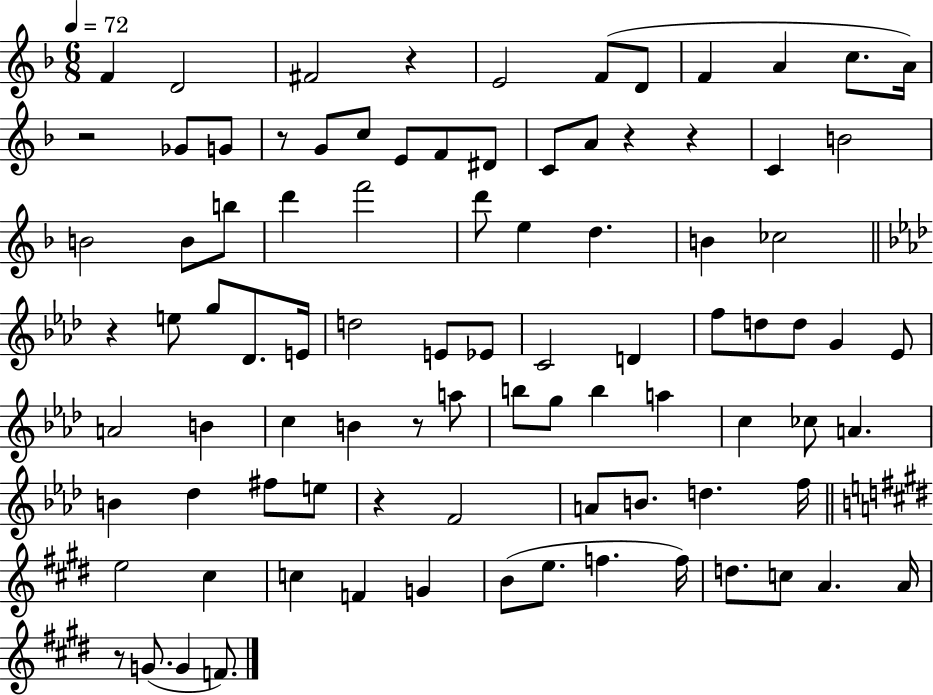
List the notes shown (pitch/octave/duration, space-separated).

F4/q D4/h F#4/h R/q E4/h F4/e D4/e F4/q A4/q C5/e. A4/s R/h Gb4/e G4/e R/e G4/e C5/e E4/e F4/e D#4/e C4/e A4/e R/q R/q C4/q B4/h B4/h B4/e B5/e D6/q F6/h D6/e E5/q D5/q. B4/q Cb5/h R/q E5/e G5/e Db4/e. E4/s D5/h E4/e Eb4/e C4/h D4/q F5/e D5/e D5/e G4/q Eb4/e A4/h B4/q C5/q B4/q R/e A5/e B5/e G5/e B5/q A5/q C5/q Cb5/e A4/q. B4/q Db5/q F#5/e E5/e R/q F4/h A4/e B4/e. D5/q. F5/s E5/h C#5/q C5/q F4/q G4/q B4/e E5/e. F5/q. F5/s D5/e. C5/e A4/q. A4/s R/e G4/e. G4/q F4/e.